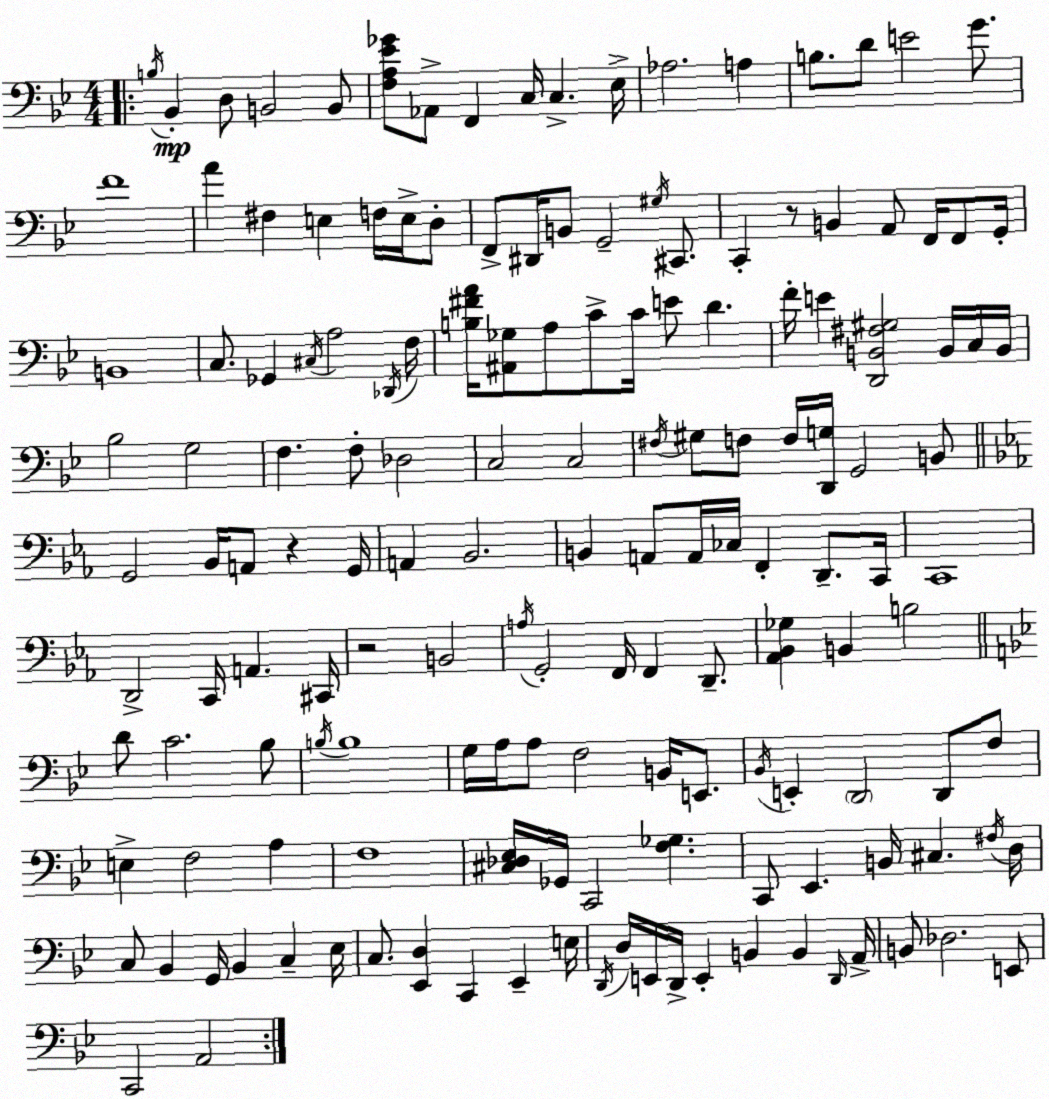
X:1
T:
M:4/4
L:1/8
K:Bb clef=bass
|: {/=B,/2} !mp!._B,,2 D, =B,,4 =B,, | [F,A,E_G] !accent!_A,, F,,2 C,/2 !accent!C,3 !accent!E,/2 | _A,6 =A,2 | =B,3/2 D =E4 G3/2 |
F8 | A2 ^F,2 =E,2 =F,/2 !accent!=E,/2 .D, | !accent!F,, ^D,,/2 =B,, !tenuto!G,,4 {/^G,/2} ^C,,3/2 | .C,,2 z =B,,2 A,, F,,/2 F,, .G,,/2 |
=B,,8 | C,3/2 _G,,2 {/^C,/2} A,4 {/_D,,/2} F,/2 | [=B,^FA]/2 [^A,,_G,] =A, !accent!C C/2 =E D3 | .F/2 =E2 [D,,=B,,^F,^G,]4 =B,,/2 C,/2 =B,,/2 |
B,4 G,4 | F,3 .F, _D,4 | C,4 C,4 | {/^F,/2} ^G, =F, =F,/2 [D,,=G,]/2 =G,,4 =B,, ||
K:Eb clef=bass
G,,4 B,,/2 =A,, z2 G,,/2 | =A,,2 B,,6 | =B,,2 =A,, =A,,/2 _C,/2 .F,,2 !tenuto!D,,3/2 =C,,/2 | C,,8 |
!accent!D,,4 C,,/2 =A,,3 ^C,,/2 | z4 =B,,4 | {/=A,/2} .G,,4 F,,/2 F,,2 !tenuto!D,,3/2 | [A,,B,,_G,]2 =B,,2 =B,4 ||
K:Bb clef=bass
D C6 B, | {/=B,/2} =B,8 | G,/2 A,/2 A, F,4 =B,,/2 =E,,3/2 | {/B,,/2} .=E,,2 D,,4 D,, F, |
!accent!=E,2 F,4 A,2 | F,8 | [^C,_D,E,]/2 _G,,/2 =C,,4 [F,_G,]3 | C,, E,,3 =B,,/2 ^C,3 {/^F,/2} D,/2 |
C, B,,2 G,,/2 B,,2 !tenuto!C,2 E,/2 | C,3/2 [E,,D,]2 C,,2 !tenuto!E,,2 =E,/2 | {/D,,/2} D,/2 =E,,/2 !accent!D,,/2 .=E,,2 =B,,2 =B,,2 {D,,/2} !accent!A,,/2 | =B,, _D,6 =E,, |
C,,4 A,,4 :|